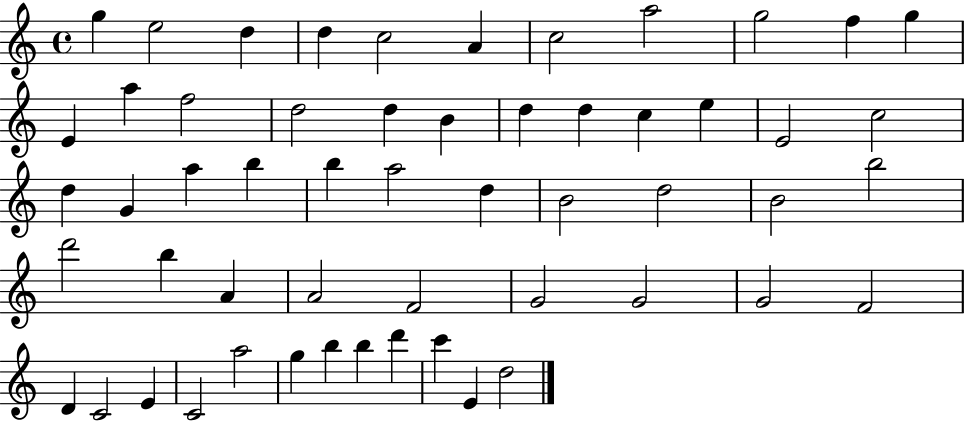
{
  \clef treble
  \time 4/4
  \defaultTimeSignature
  \key c \major
  g''4 e''2 d''4 | d''4 c''2 a'4 | c''2 a''2 | g''2 f''4 g''4 | \break e'4 a''4 f''2 | d''2 d''4 b'4 | d''4 d''4 c''4 e''4 | e'2 c''2 | \break d''4 g'4 a''4 b''4 | b''4 a''2 d''4 | b'2 d''2 | b'2 b''2 | \break d'''2 b''4 a'4 | a'2 f'2 | g'2 g'2 | g'2 f'2 | \break d'4 c'2 e'4 | c'2 a''2 | g''4 b''4 b''4 d'''4 | c'''4 e'4 d''2 | \break \bar "|."
}